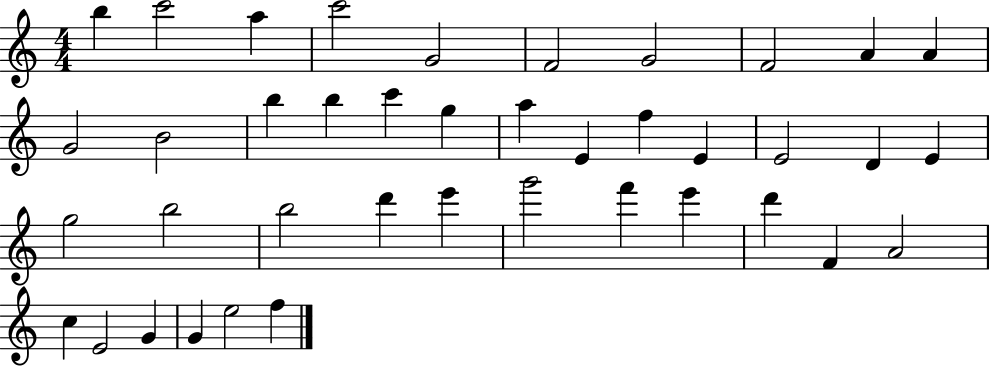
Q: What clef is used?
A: treble